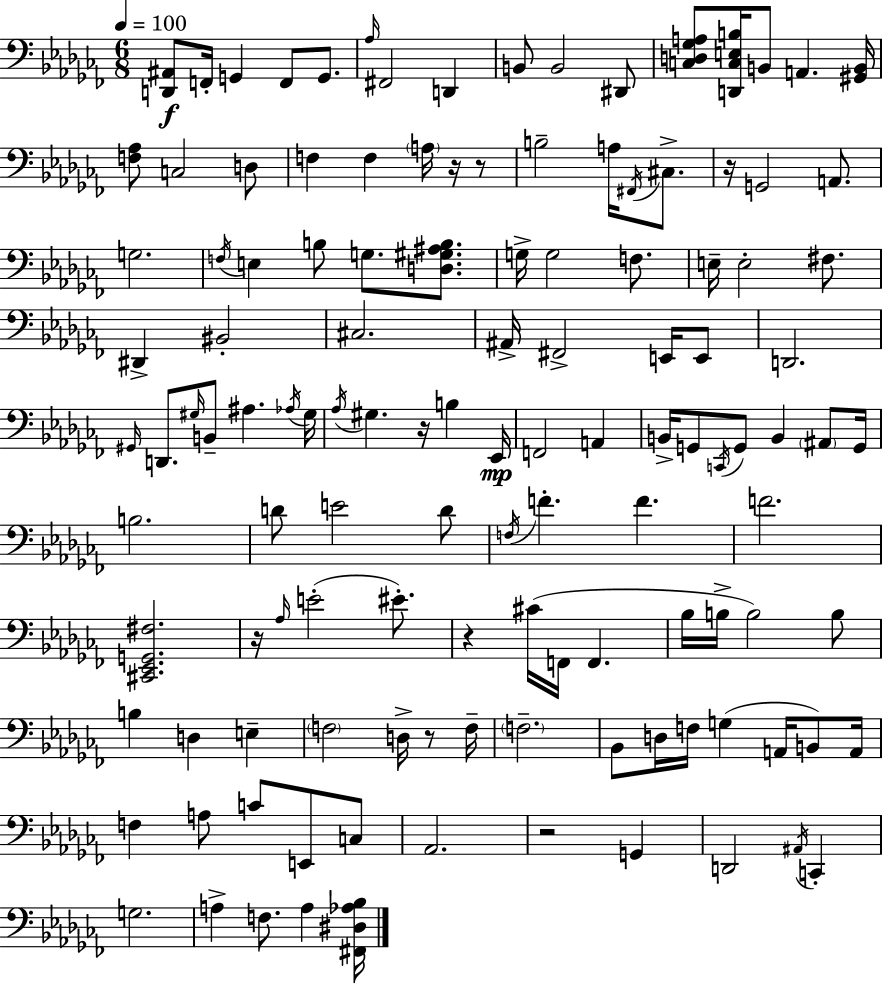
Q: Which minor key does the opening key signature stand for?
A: Ab minor